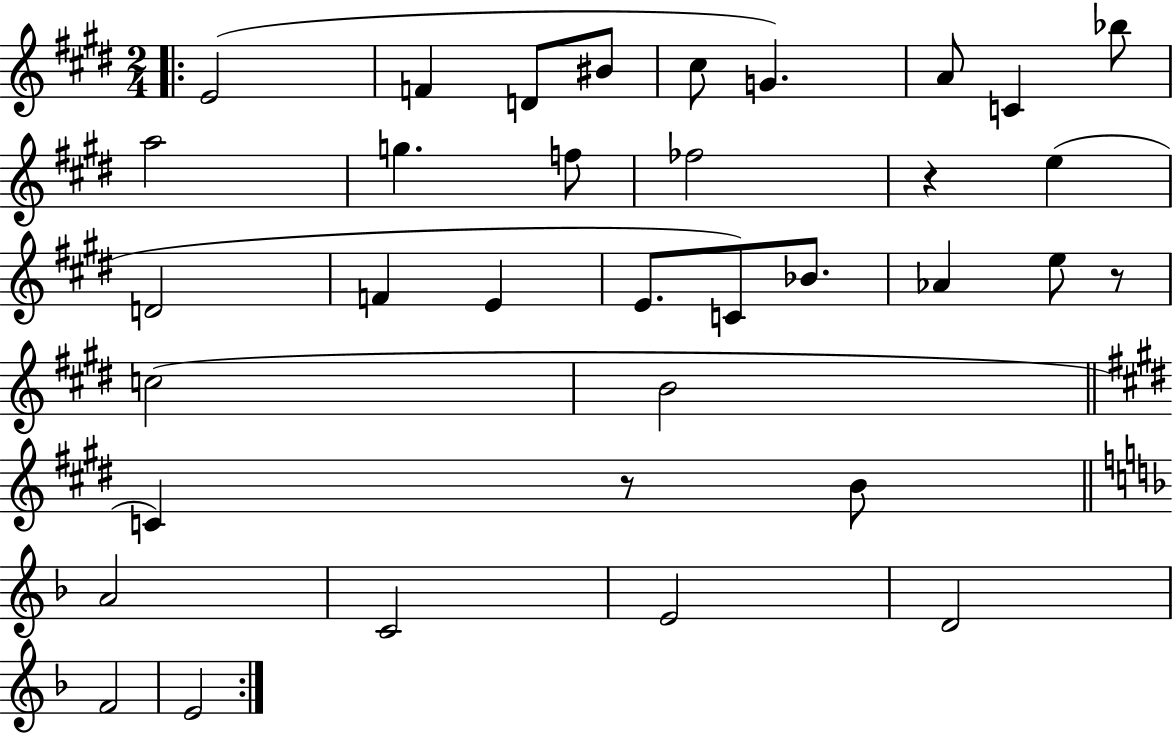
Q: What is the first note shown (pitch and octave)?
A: E4